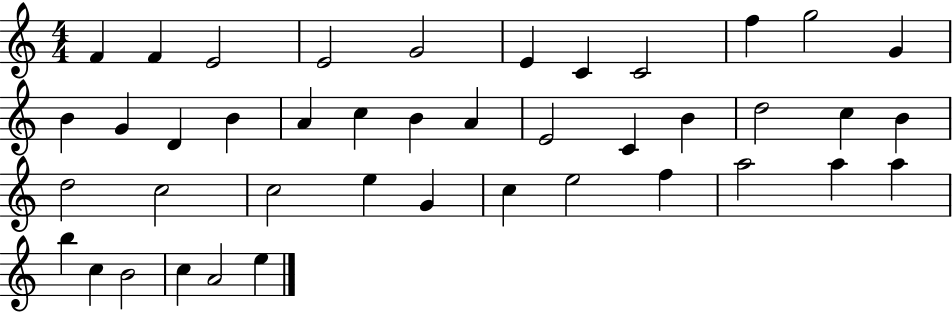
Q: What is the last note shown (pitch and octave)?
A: E5